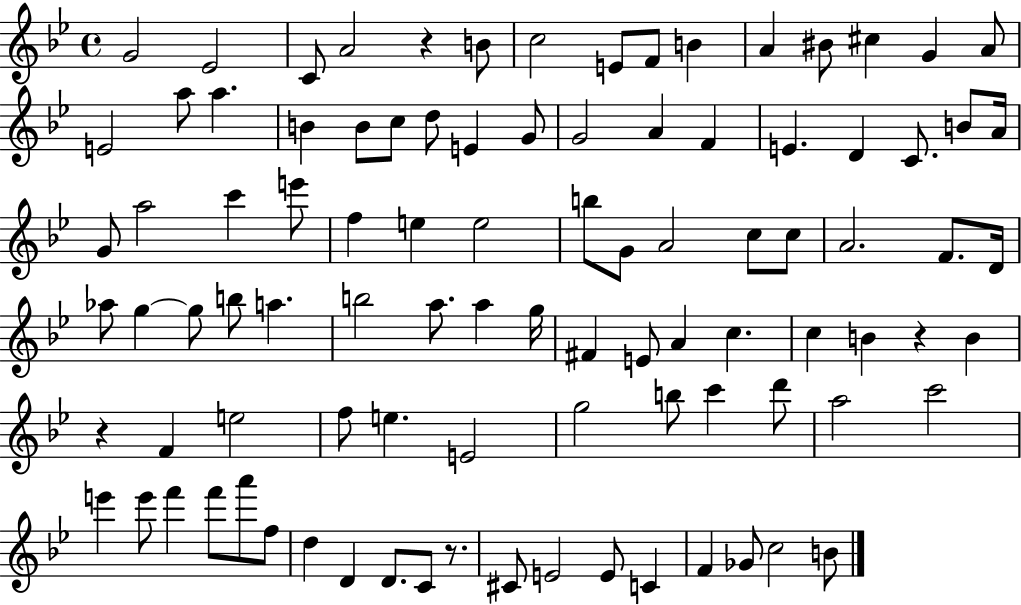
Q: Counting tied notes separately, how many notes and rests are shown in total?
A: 95